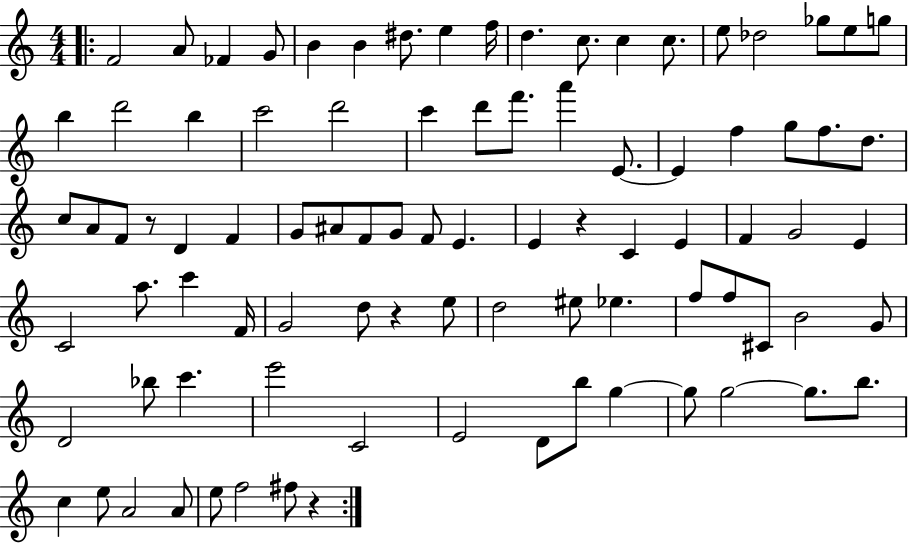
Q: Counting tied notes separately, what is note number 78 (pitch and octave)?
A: B5